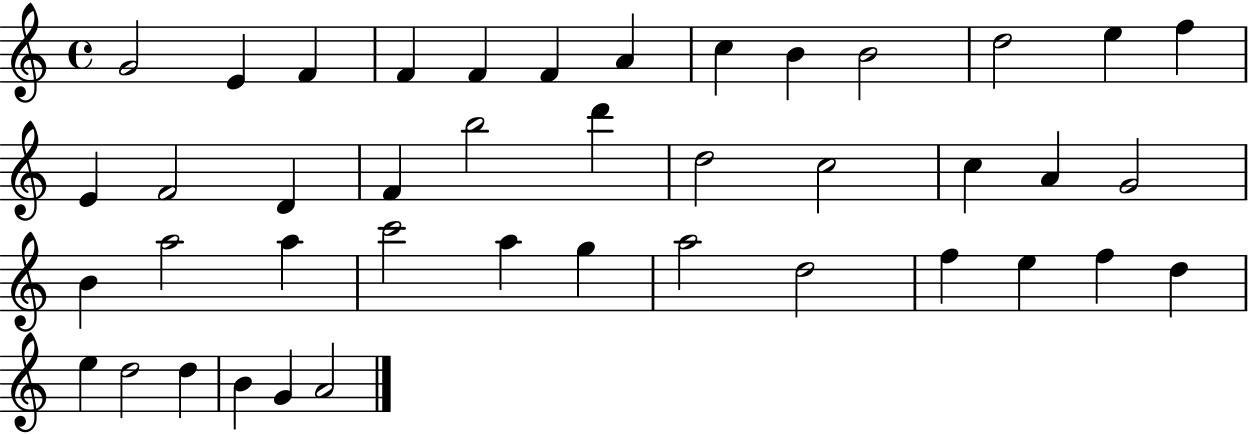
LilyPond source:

{
  \clef treble
  \time 4/4
  \defaultTimeSignature
  \key c \major
  g'2 e'4 f'4 | f'4 f'4 f'4 a'4 | c''4 b'4 b'2 | d''2 e''4 f''4 | \break e'4 f'2 d'4 | f'4 b''2 d'''4 | d''2 c''2 | c''4 a'4 g'2 | \break b'4 a''2 a''4 | c'''2 a''4 g''4 | a''2 d''2 | f''4 e''4 f''4 d''4 | \break e''4 d''2 d''4 | b'4 g'4 a'2 | \bar "|."
}